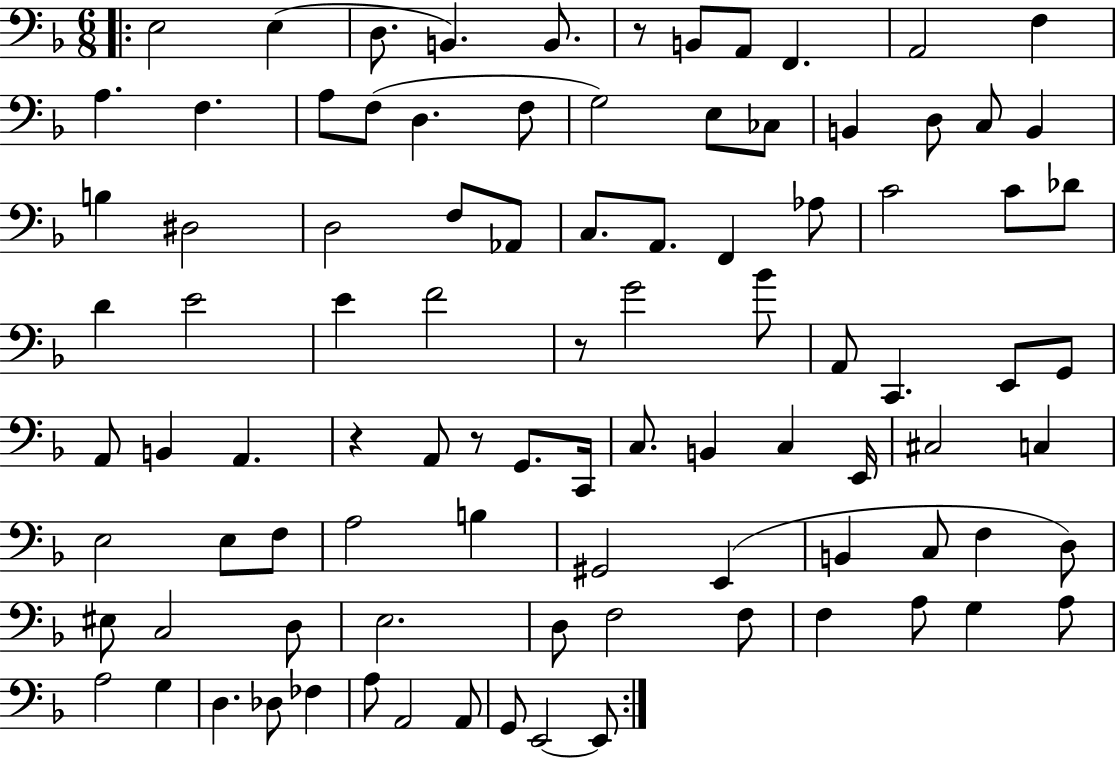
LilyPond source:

{
  \clef bass
  \numericTimeSignature
  \time 6/8
  \key f \major
  \repeat volta 2 { \bar ".|:" e2 e4( | d8. b,4.) b,8. | r8 b,8 a,8 f,4. | a,2 f4 | \break a4. f4. | a8 f8( d4. f8 | g2) e8 ces8 | b,4 d8 c8 b,4 | \break b4 dis2 | d2 f8 aes,8 | c8. a,8. f,4 aes8 | c'2 c'8 des'8 | \break d'4 e'2 | e'4 f'2 | r8 g'2 bes'8 | a,8 c,4. e,8 g,8 | \break a,8 b,4 a,4. | r4 a,8 r8 g,8. c,16 | c8. b,4 c4 e,16 | cis2 c4 | \break e2 e8 f8 | a2 b4 | gis,2 e,4( | b,4 c8 f4 d8) | \break eis8 c2 d8 | e2. | d8 f2 f8 | f4 a8 g4 a8 | \break a2 g4 | d4. des8 fes4 | a8 a,2 a,8 | g,8 e,2~ e,8 | \break }
}